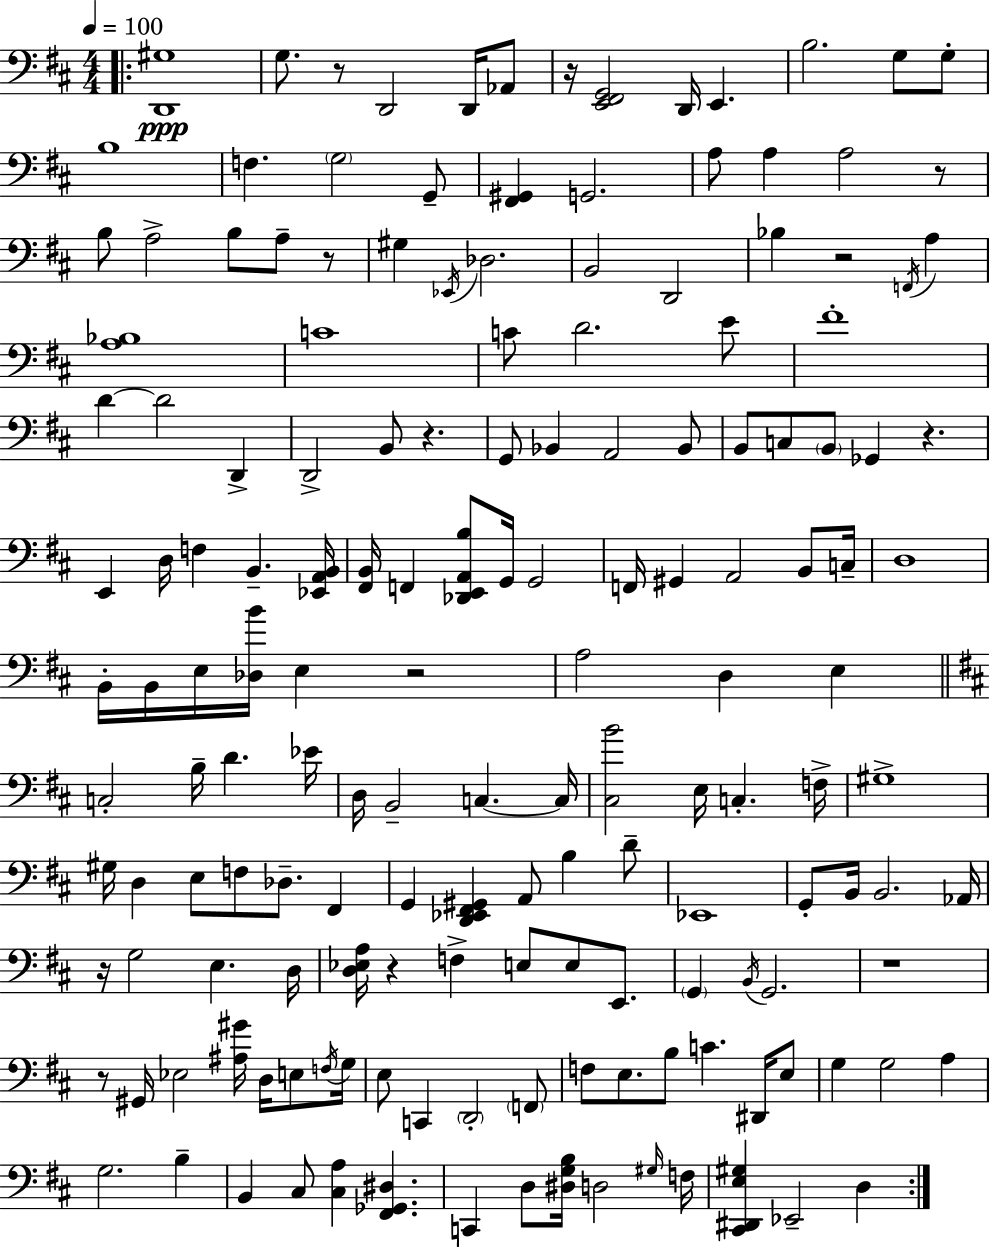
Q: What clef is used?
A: bass